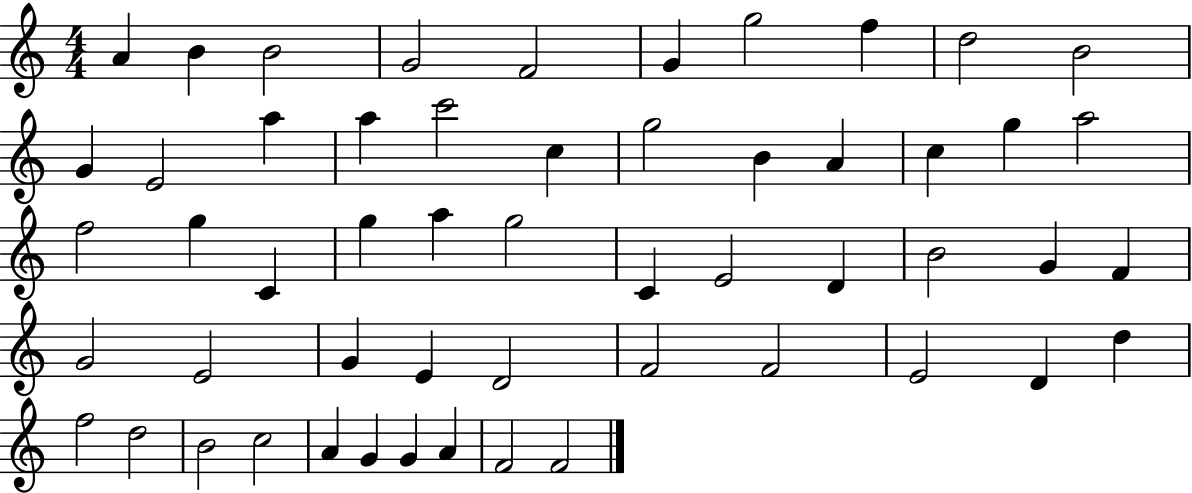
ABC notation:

X:1
T:
M:4/4
L:1/8
K:C
A2 B2 B4 | G4 F4 | G2 g4 f2 | d4 B4 |
G2 E4 a2 | a2 c'4 c2 | g4 B2 A2 | c2 g2 a4 |
f4 g2 C2 | g2 a2 g4 | C2 E4 D2 | B4 G2 F2 |
G4 E4 | G2 E2 D4 | F4 F4 | E4 D2 d2 |
f4 d4 | B4 c4 | A2 G2 G2 A2 | F4 F4 |]